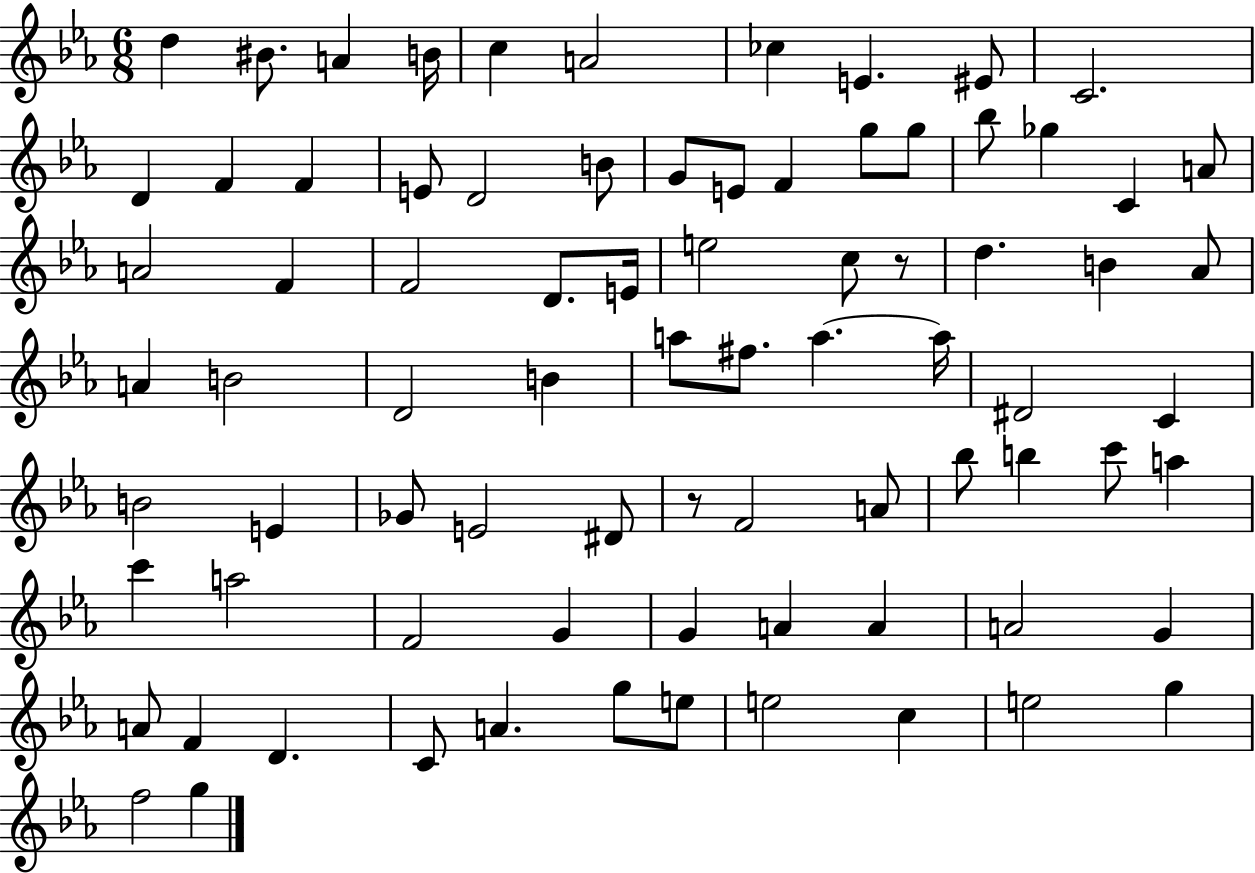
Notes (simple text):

D5/q B#4/e. A4/q B4/s C5/q A4/h Cb5/q E4/q. E#4/e C4/h. D4/q F4/q F4/q E4/e D4/h B4/e G4/e E4/e F4/q G5/e G5/e Bb5/e Gb5/q C4/q A4/e A4/h F4/q F4/h D4/e. E4/s E5/h C5/e R/e D5/q. B4/q Ab4/e A4/q B4/h D4/h B4/q A5/e F#5/e. A5/q. A5/s D#4/h C4/q B4/h E4/q Gb4/e E4/h D#4/e R/e F4/h A4/e Bb5/e B5/q C6/e A5/q C6/q A5/h F4/h G4/q G4/q A4/q A4/q A4/h G4/q A4/e F4/q D4/q. C4/e A4/q. G5/e E5/e E5/h C5/q E5/h G5/q F5/h G5/q